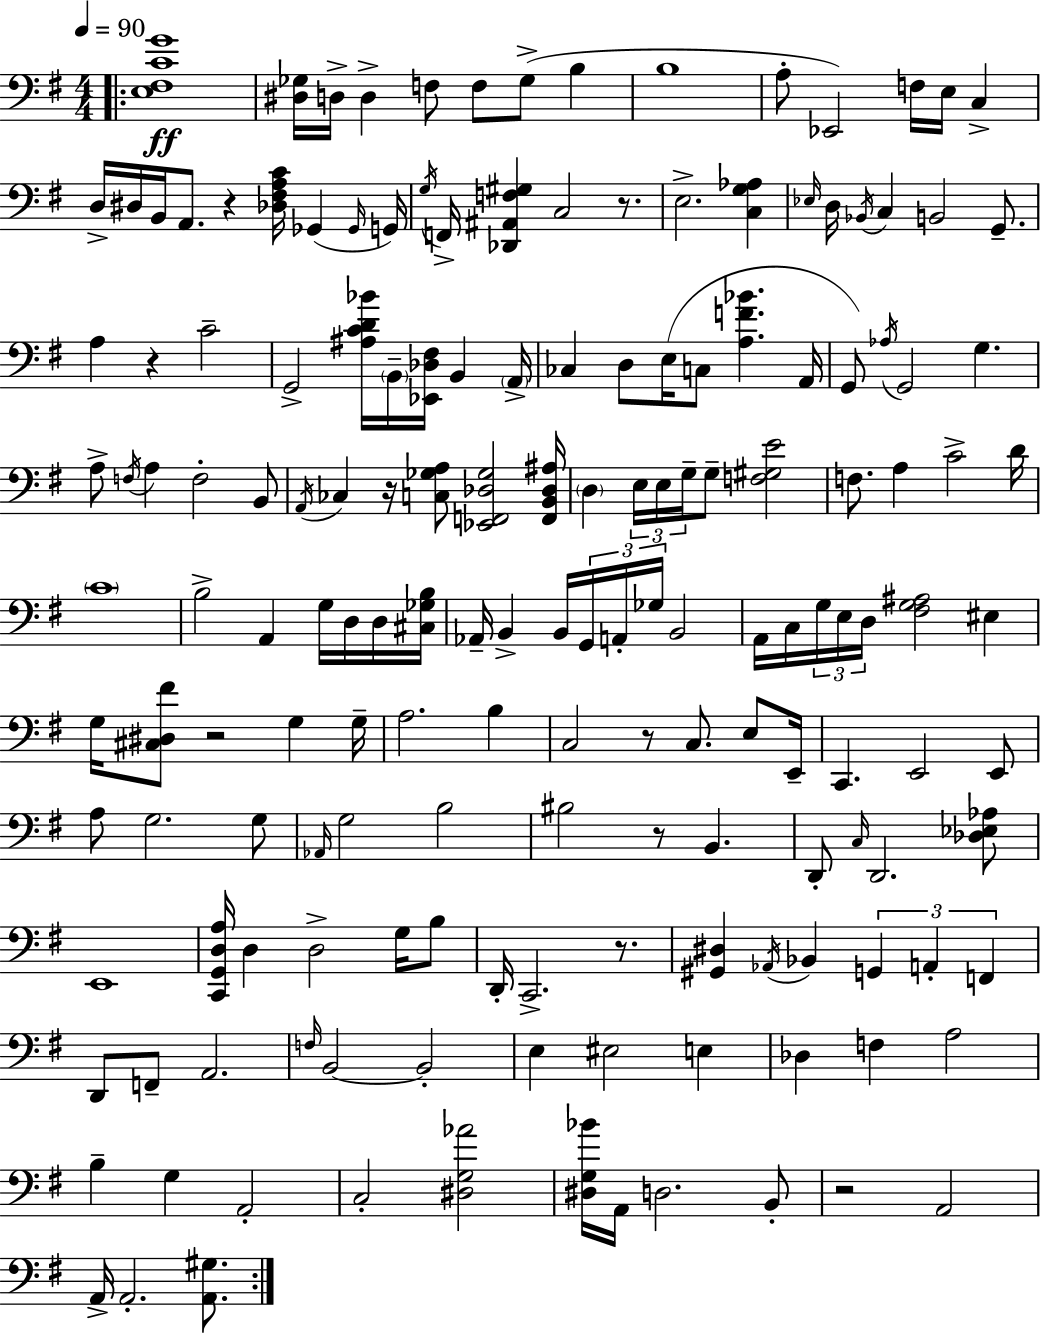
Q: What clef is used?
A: bass